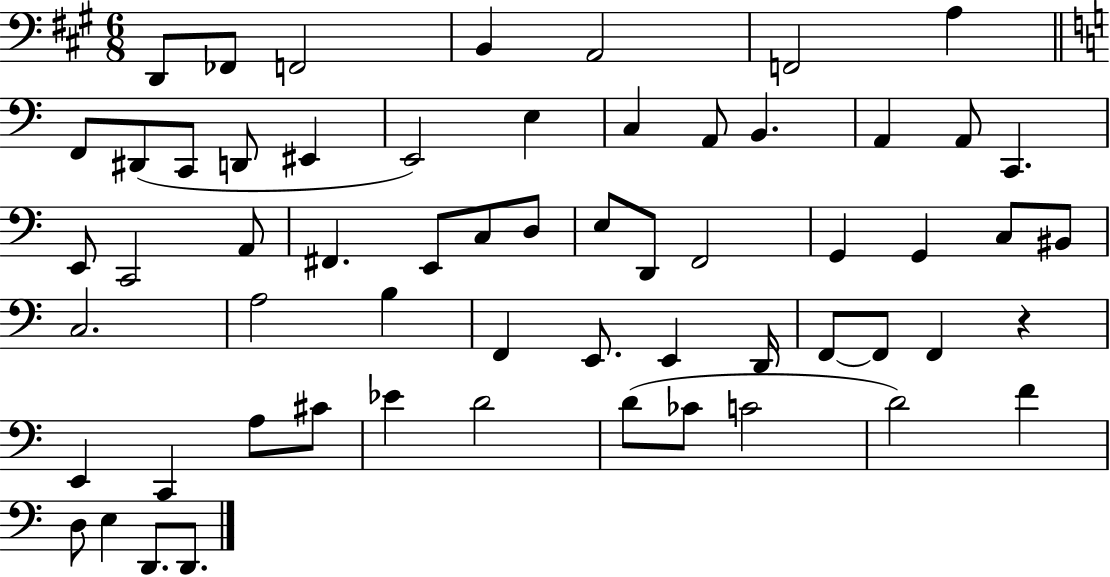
D2/e Fb2/e F2/h B2/q A2/h F2/h A3/q F2/e D#2/e C2/e D2/e E#2/q E2/h E3/q C3/q A2/e B2/q. A2/q A2/e C2/q. E2/e C2/h A2/e F#2/q. E2/e C3/e D3/e E3/e D2/e F2/h G2/q G2/q C3/e B#2/e C3/h. A3/h B3/q F2/q E2/e. E2/q D2/s F2/e F2/e F2/q R/q E2/q C2/q A3/e C#4/e Eb4/q D4/h D4/e Cb4/e C4/h D4/h F4/q D3/e E3/q D2/e. D2/e.